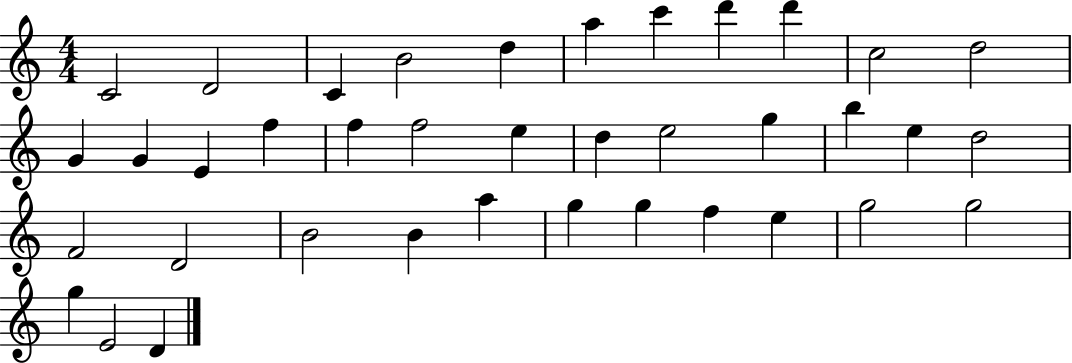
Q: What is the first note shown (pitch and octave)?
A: C4